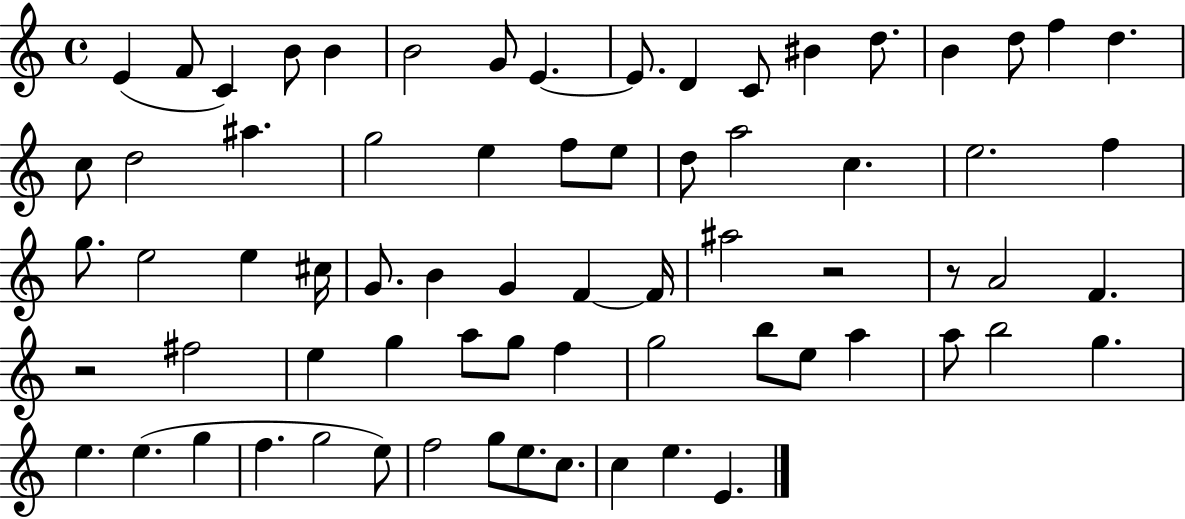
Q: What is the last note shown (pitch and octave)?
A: E4